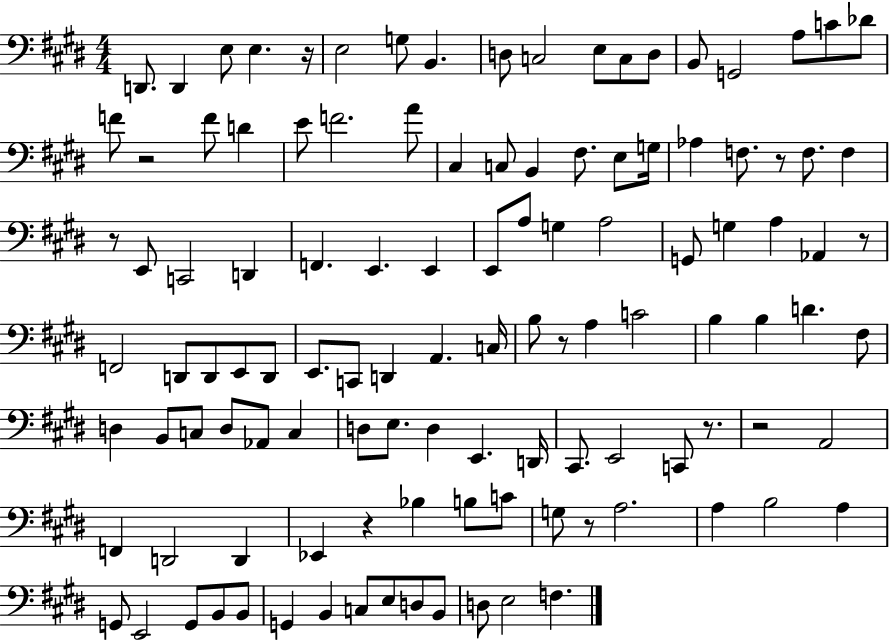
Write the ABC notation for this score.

X:1
T:
M:4/4
L:1/8
K:E clef=bass
=D,,3/2 =D,,2 E, E,3 z/2 | E,4 =G, B,,3 | =D, =C,4 E, =C, =D, | B,, =G,,4 A, =C _D |
=F z4 =F =D2 | E =F6 A | C,2 =C, B,,2 F,3/2 E, =G,/2 | _A,2 =F,3/2 z =F,3/2 =F,2 |
z E,, =C,,4 =D,,2 | =F,,3 E,,3 E,,2 | E,, A, =G,2 A,4 | =G,, =G,2 A,2 _A,,2 z |
=F,,4 =D,, =D,, E,, =D,, | E,,3/2 =C,, =D,,2 A,,3 =C,/2 | B, z A,2 =C4 | B,2 B,2 =D3 F, |
=D,2 B,, =C, =D, _A,, =C,2 | =D, E,3/2 =D,2 E,,3 =D,,/2 | C,,3/2 E,,4 =C,, z3/2 | z4 A,,4 |
=F,,2 =D,,4 =D,,2 | _E,,2 z2 _B,2 =B, =C | =G, z A,6 | A,2 B,4 A,2 |
=G,, E,,4 =G,, B,, B,, | =G,,2 B,,2 =C, E, =D, B,, | =D, E,4 =F,3 |]